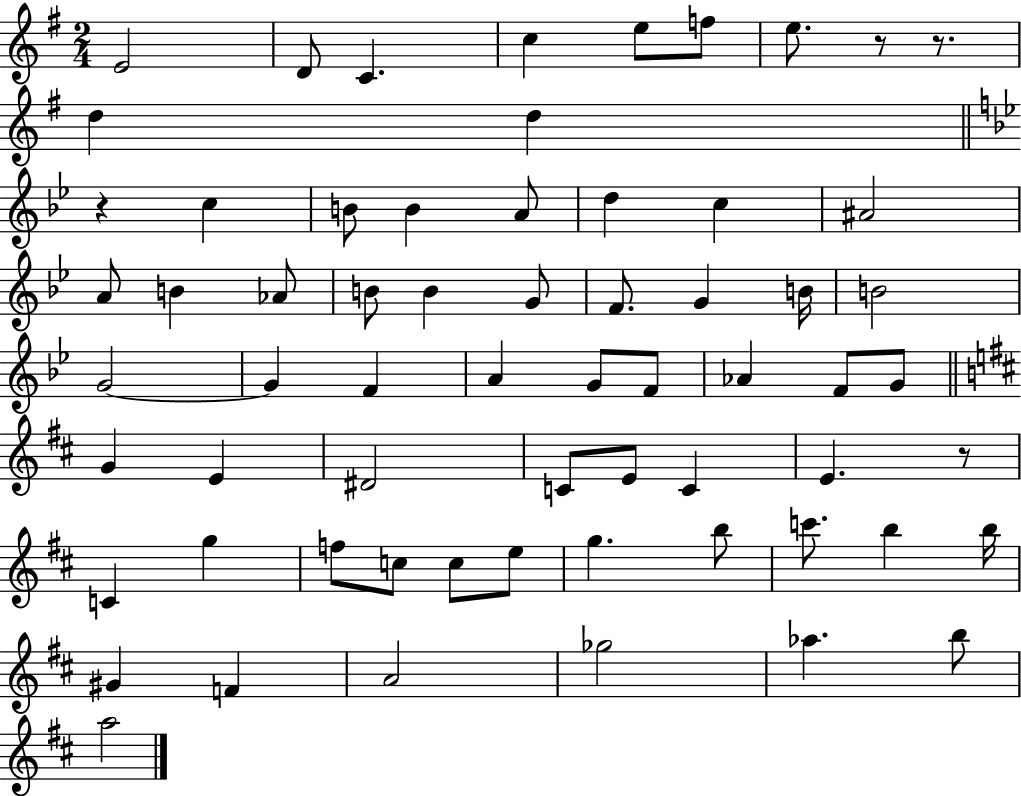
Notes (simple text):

E4/h D4/e C4/q. C5/q E5/e F5/e E5/e. R/e R/e. D5/q D5/q R/q C5/q B4/e B4/q A4/e D5/q C5/q A#4/h A4/e B4/q Ab4/e B4/e B4/q G4/e F4/e. G4/q B4/s B4/h G4/h G4/q F4/q A4/q G4/e F4/e Ab4/q F4/e G4/e G4/q E4/q D#4/h C4/e E4/e C4/q E4/q. R/e C4/q G5/q F5/e C5/e C5/e E5/e G5/q. B5/e C6/e. B5/q B5/s G#4/q F4/q A4/h Gb5/h Ab5/q. B5/e A5/h